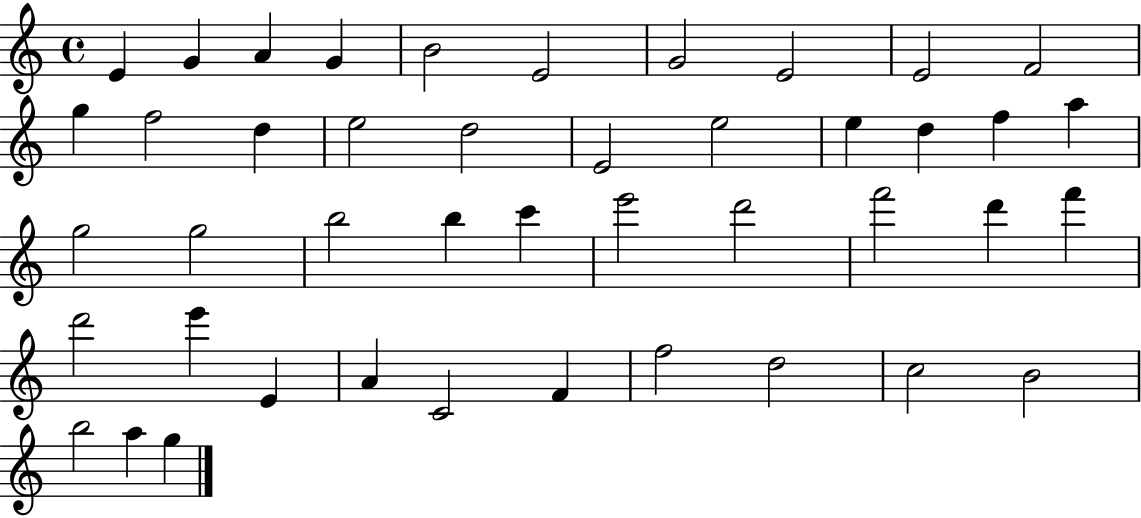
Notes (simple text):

E4/q G4/q A4/q G4/q B4/h E4/h G4/h E4/h E4/h F4/h G5/q F5/h D5/q E5/h D5/h E4/h E5/h E5/q D5/q F5/q A5/q G5/h G5/h B5/h B5/q C6/q E6/h D6/h F6/h D6/q F6/q D6/h E6/q E4/q A4/q C4/h F4/q F5/h D5/h C5/h B4/h B5/h A5/q G5/q